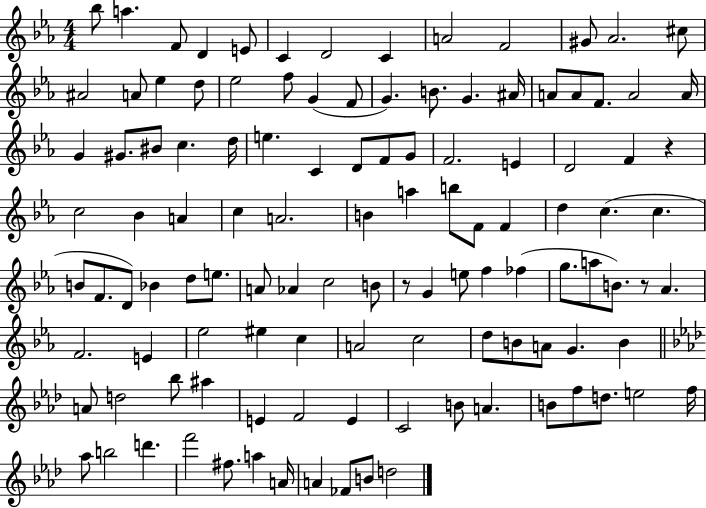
{
  \clef treble
  \numericTimeSignature
  \time 4/4
  \key ees \major
  bes''8 a''4. f'8 d'4 e'8 | c'4 d'2 c'4 | a'2 f'2 | gis'8 aes'2. cis''8 | \break ais'2 a'8 ees''4 d''8 | ees''2 f''8 g'4( f'8 | g'4.) b'8. g'4. ais'16 | a'8 a'8 f'8. a'2 a'16 | \break g'4 gis'8. bis'8 c''4. d''16 | e''4. c'4 d'8 f'8 g'8 | f'2. e'4 | d'2 f'4 r4 | \break c''2 bes'4 a'4 | c''4 a'2. | b'4 a''4 b''8 f'8 f'4 | d''4 c''4.( c''4. | \break b'8 f'8. d'8) bes'4 d''8 e''8. | a'8 aes'4 c''2 b'8 | r8 g'4 e''8 f''4 fes''4( | g''8. a''8 b'8.) r8 aes'4. | \break f'2. e'4 | ees''2 eis''4 c''4 | a'2 c''2 | d''8 b'8 a'8 g'4. b'4 | \break \bar "||" \break \key f \minor a'8 d''2 bes''8 ais''4 | e'4 f'2 e'4 | c'2 b'8 a'4. | b'8 f''8 d''8. e''2 f''16 | \break aes''8 b''2 d'''4. | f'''2 fis''8. a''4 a'16 | a'4 fes'8 b'8 d''2 | \bar "|."
}